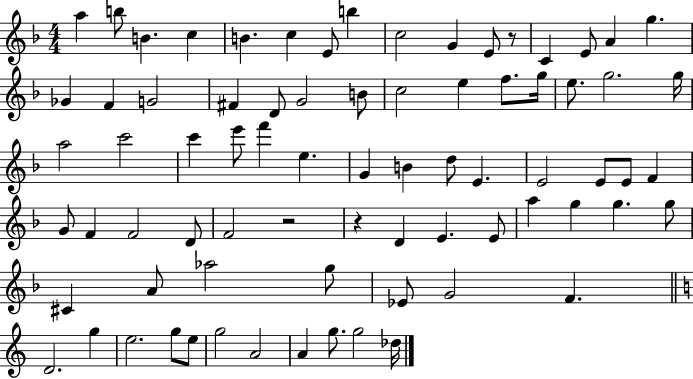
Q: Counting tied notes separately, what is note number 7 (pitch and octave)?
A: E4